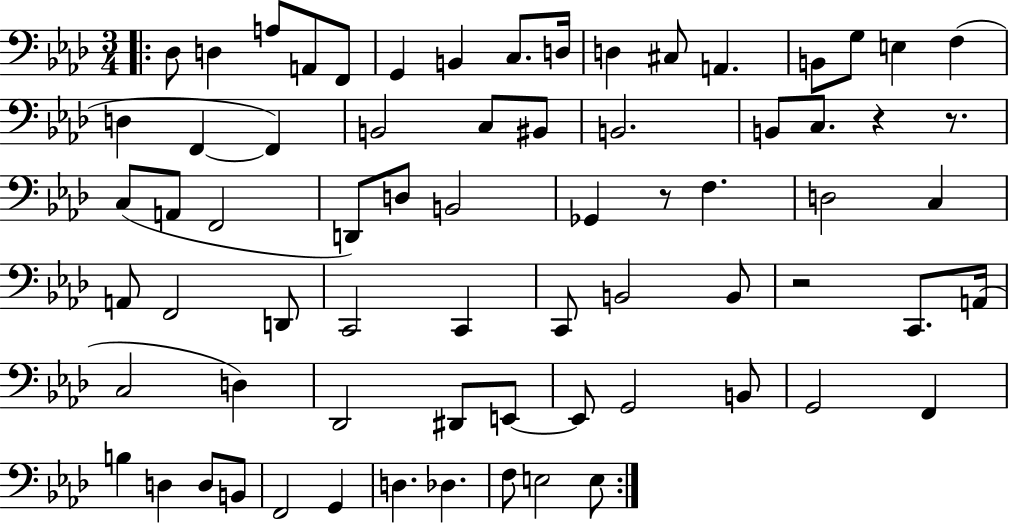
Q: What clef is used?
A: bass